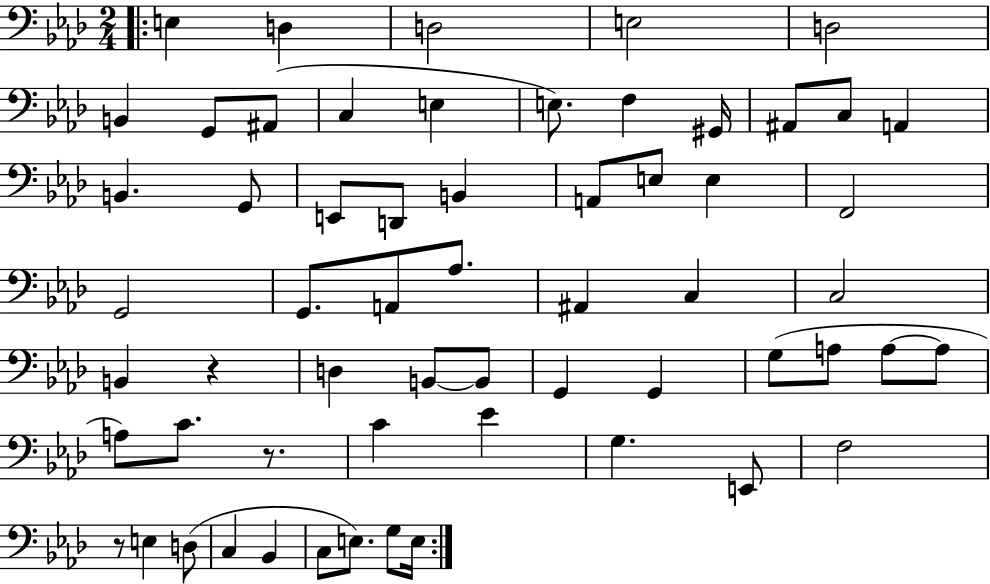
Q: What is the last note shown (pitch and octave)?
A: E3